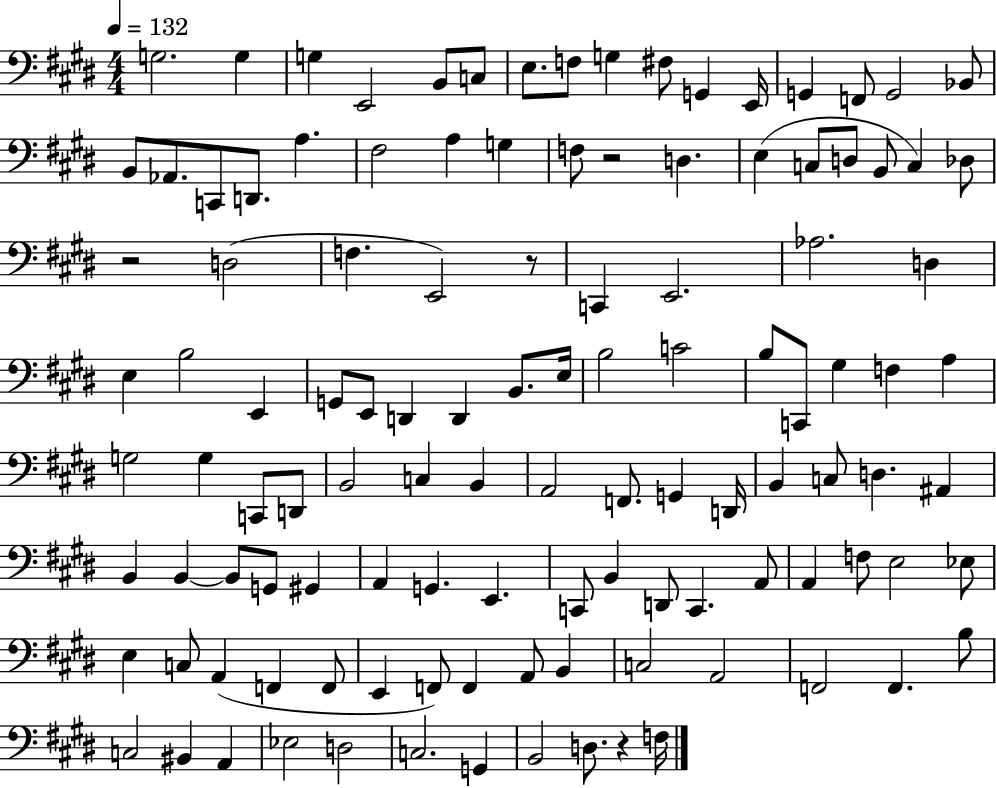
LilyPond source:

{
  \clef bass
  \numericTimeSignature
  \time 4/4
  \key e \major
  \tempo 4 = 132
  g2. g4 | g4 e,2 b,8 c8 | e8. f8 g4 fis8 g,4 e,16 | g,4 f,8 g,2 bes,8 | \break b,8 aes,8. c,8 d,8. a4. | fis2 a4 g4 | f8 r2 d4. | e4( c8 d8 b,8 c4) des8 | \break r2 d2( | f4. e,2) r8 | c,4 e,2. | aes2. d4 | \break e4 b2 e,4 | g,8 e,8 d,4 d,4 b,8. e16 | b2 c'2 | b8 c,8 gis4 f4 a4 | \break g2 g4 c,8 d,8 | b,2 c4 b,4 | a,2 f,8. g,4 d,16 | b,4 c8 d4. ais,4 | \break b,4 b,4~ b,8 g,8 gis,4 | a,4 g,4. e,4. | c,8 b,4 d,8 c,4. a,8 | a,4 f8 e2 ees8 | \break e4 c8 a,4( f,4 f,8 | e,4 f,8) f,4 a,8 b,4 | c2 a,2 | f,2 f,4. b8 | \break c2 bis,4 a,4 | ees2 d2 | c2. g,4 | b,2 d8. r4 f16 | \break \bar "|."
}